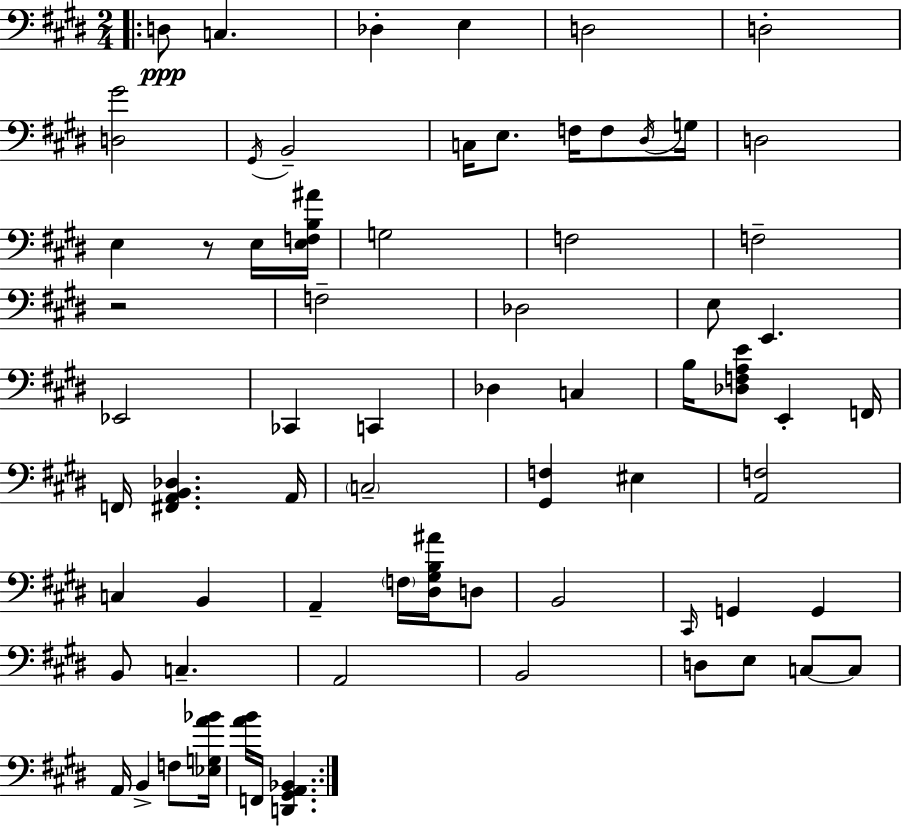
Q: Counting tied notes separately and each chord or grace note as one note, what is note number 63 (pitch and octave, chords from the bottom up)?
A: F3